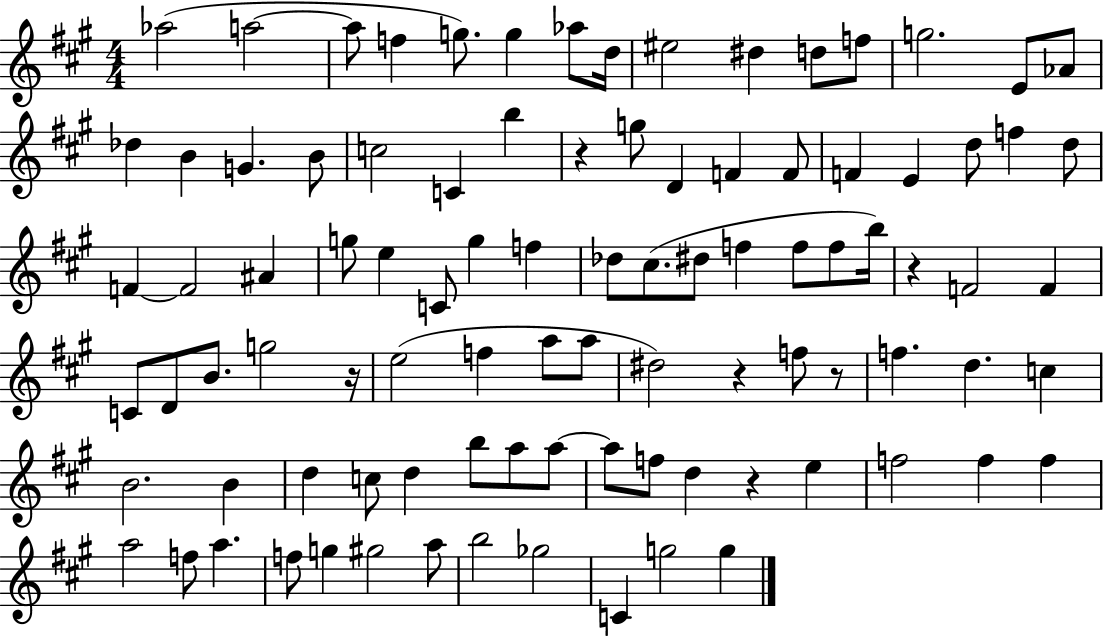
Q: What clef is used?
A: treble